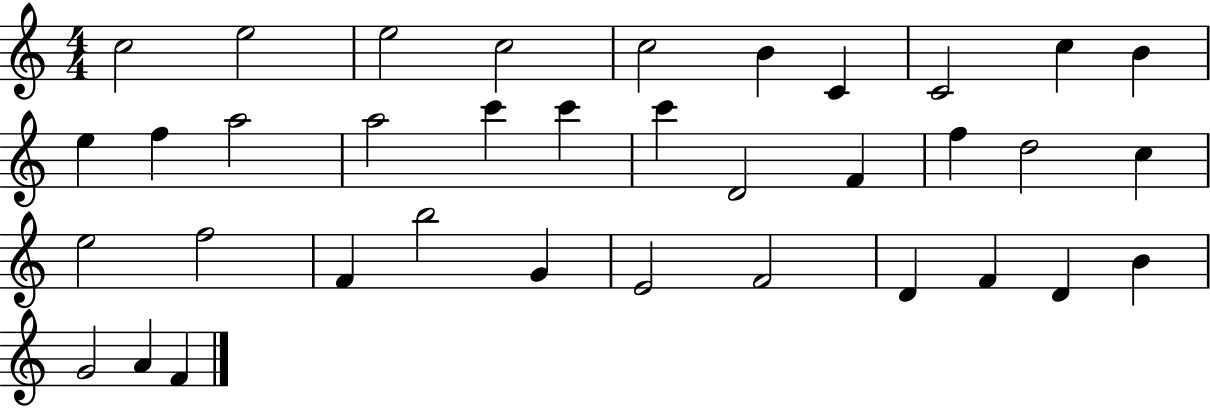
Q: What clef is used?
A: treble